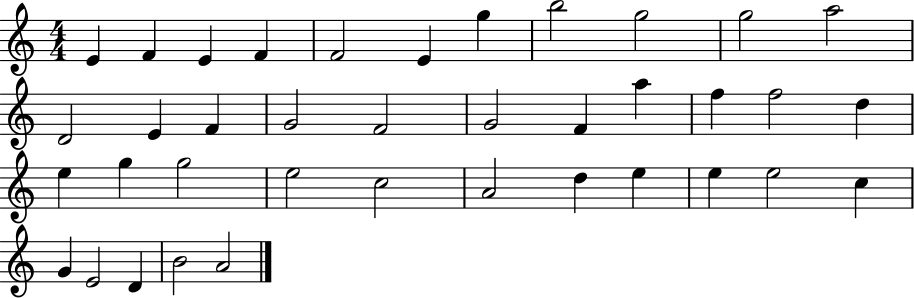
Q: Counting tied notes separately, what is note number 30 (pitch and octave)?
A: E5